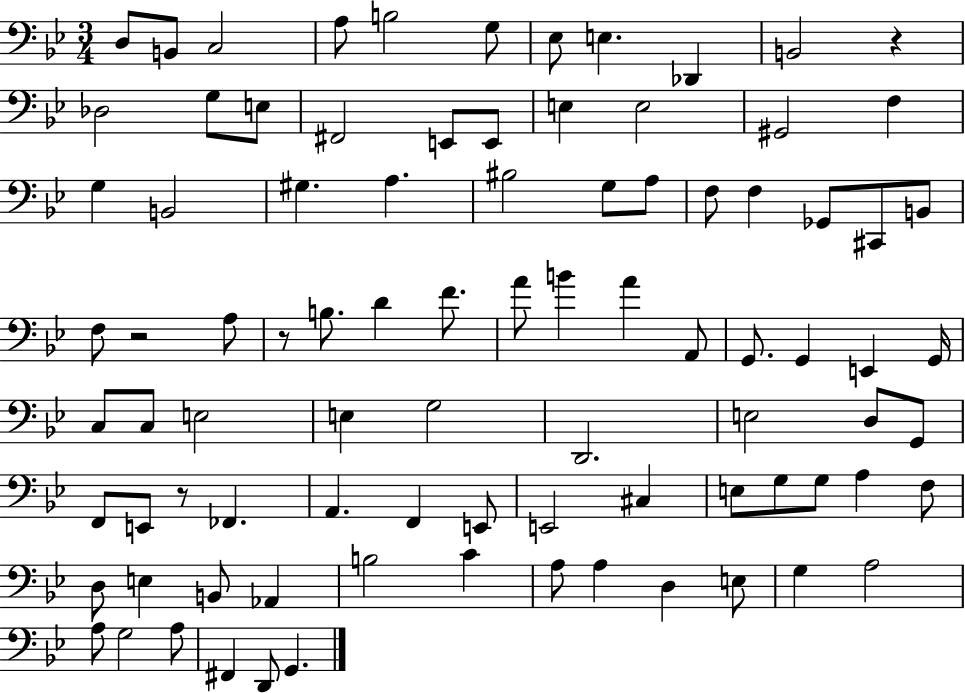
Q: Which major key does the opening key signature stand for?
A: Bb major